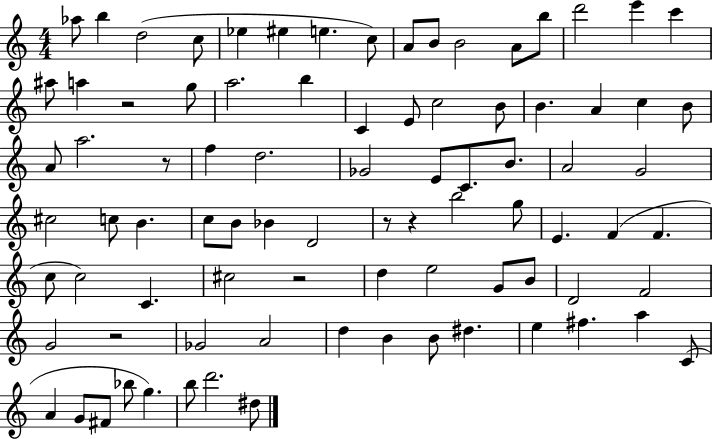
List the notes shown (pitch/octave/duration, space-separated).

Ab5/e B5/q D5/h C5/e Eb5/q E#5/q E5/q. C5/e A4/e B4/e B4/h A4/e B5/e D6/h E6/q C6/q A#5/e A5/q R/h G5/e A5/h. B5/q C4/q E4/e C5/h B4/e B4/q. A4/q C5/q B4/e A4/e A5/h. R/e F5/q D5/h. Gb4/h E4/e C4/e. B4/e. A4/h G4/h C#5/h C5/e B4/q. C5/e B4/e Bb4/q D4/h R/e R/q B5/h G5/e E4/q. F4/q F4/q. C5/e C5/h C4/q. C#5/h R/h D5/q E5/h G4/e B4/e D4/h F4/h G4/h R/h Gb4/h A4/h D5/q B4/q B4/e D#5/q. E5/q F#5/q. A5/q C4/e A4/q G4/e F#4/e Bb5/e G5/q. B5/e D6/h. D#5/e